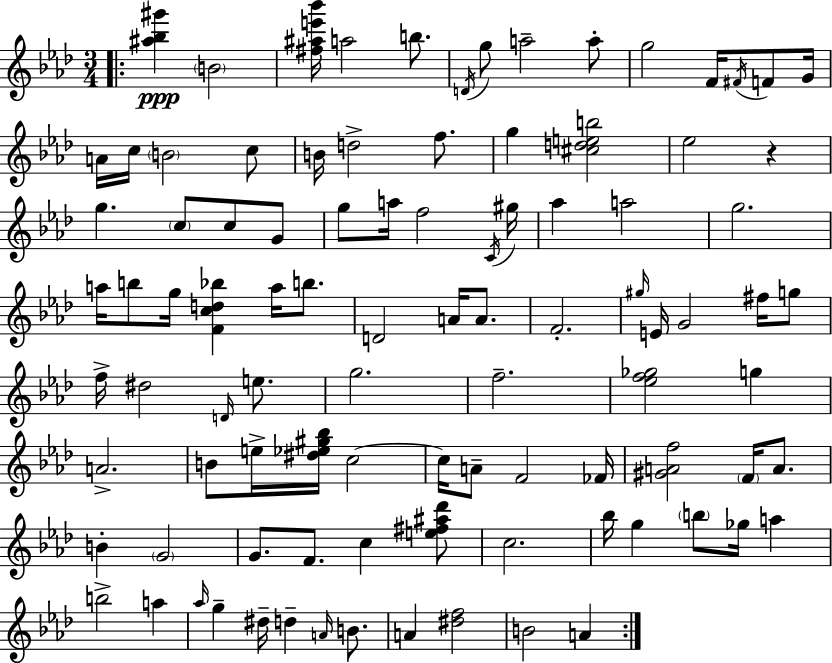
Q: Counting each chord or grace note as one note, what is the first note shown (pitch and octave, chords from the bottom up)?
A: [A#5,Bb5,G#6]